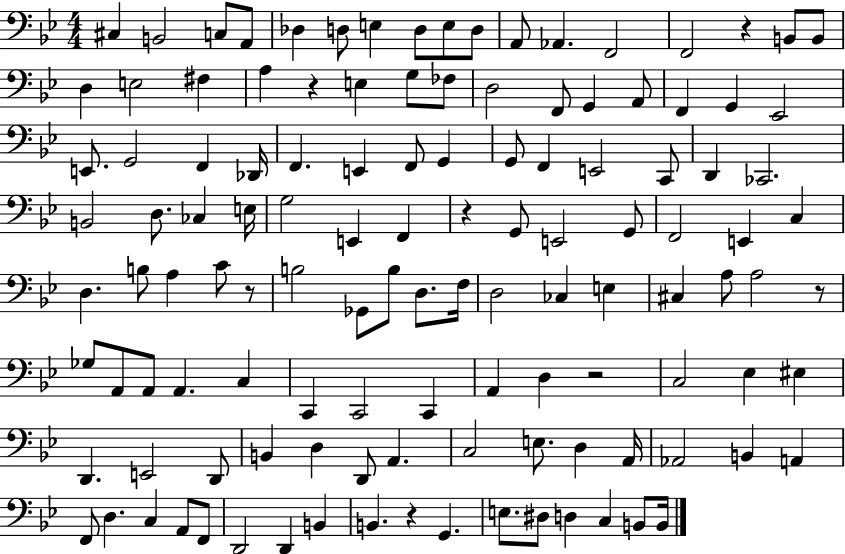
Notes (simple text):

C#3/q B2/h C3/e A2/e Db3/q D3/e E3/q D3/e E3/e D3/e A2/e Ab2/q. F2/h F2/h R/q B2/e B2/e D3/q E3/h F#3/q A3/q R/q E3/q G3/e Fb3/e D3/h F2/e G2/q A2/e F2/q G2/q Eb2/h E2/e. G2/h F2/q Db2/s F2/q. E2/q F2/e G2/q G2/e F2/q E2/h C2/e D2/q Cb2/h. B2/h D3/e. Cb3/q E3/s G3/h E2/q F2/q R/q G2/e E2/h G2/e F2/h E2/q C3/q D3/q. B3/e A3/q C4/e R/e B3/h Gb2/e B3/e D3/e. F3/s D3/h Cb3/q E3/q C#3/q A3/e A3/h R/e Gb3/e A2/e A2/e A2/q. C3/q C2/q C2/h C2/q A2/q D3/q R/h C3/h Eb3/q E#3/q D2/q. E2/h D2/e B2/q D3/q D2/e A2/q. C3/h E3/e. D3/q A2/s Ab2/h B2/q A2/q F2/e D3/q. C3/q A2/e F2/e D2/h D2/q B2/q B2/q. R/q G2/q. E3/e. D#3/e D3/q C3/q B2/e B2/s